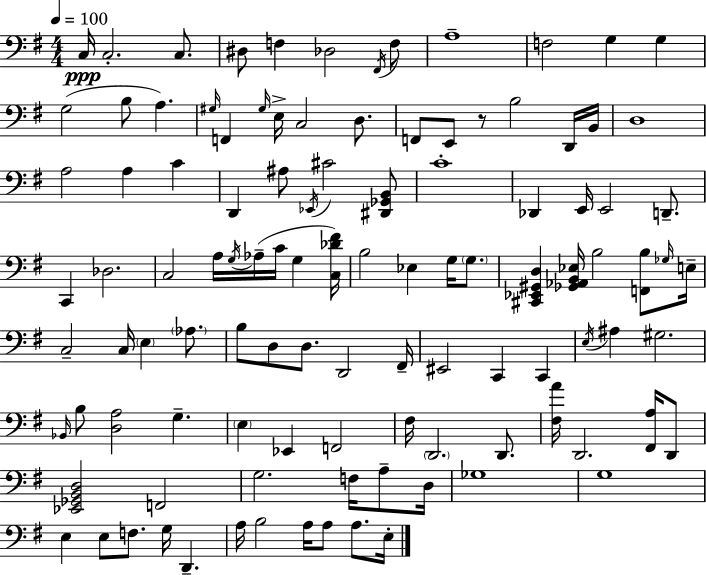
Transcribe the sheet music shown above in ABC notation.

X:1
T:
M:4/4
L:1/8
Q:1/4=100
K:Em clef=bass
!ppp!C,/2 .C,6 C,3/2 | ^D, =F,2 _D,4 {/^F,,/2} =F, | !tenuto!A,8 | =F,4 G,2 G,2 |
(G,4 B, A,3) | {^G,/2} =F,,2 {^G,/2} !accent!E,/2 C,4 D,3/2 | =F,, E,, z B,4 D,,/2 B,,/2 | D,8 |
A,4 A,2 C2 | D,,2 ^A, {/_E,,/2} ^C4 [^D,,_G,,B,,] | .C8 | _D,,2 E,,/2 E,,4 !tenuto!=D,,3/2 |
C,,2 _D,6 | C,4 A,/2 {/G,/2} (!tenuto!_A,/2 C/2 G,2 [C,_DF]/2) | B,4 _E,2 G,/2 G,3/2 | [^C,,_E,,^G,,D,]2 [_G,,_A,,B,,_E,]/2 B,4 [=F,,B,] {_G,/2} !tenuto!=E,/2 |
!tenuto!C,4 C,/2 E,2 _A,3/2 | B, D, D,3/2 D,,4 !tenuto!F,,/2 | ^E,,4 C,,2 C,,2 | {/E,/2} ^A,2 ^G,6 |
{_B,,/2} =B, [D,A,]4 !tenuto!G,3 | E,2 _E,,2 =F,,4 | F,/2 D,,6 D,,3/2 | [F,A]/2 D,,6 [F,,A,]/2 D,, |
[_E,,_G,,B,,D,]4 =F,,4 | G,6 =F,/2 !tenuto!A, D,/2 | _G,8 | G,8 |
E,2 E, =F,3/2 G,/2 !tenuto!D,,3 | A,/2 B,4 A,/2 A, A,3/2 .E,/2 |]